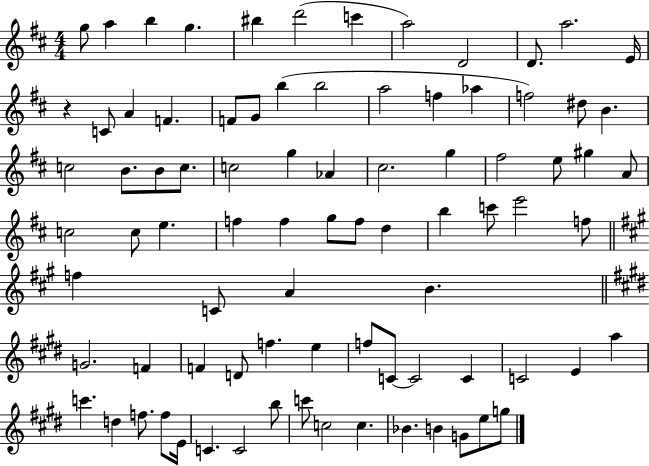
{
  \clef treble
  \numericTimeSignature
  \time 4/4
  \key d \major
  g''8 a''4 b''4 g''4. | bis''4 d'''2( c'''4 | a''2) d'2 | d'8. a''2. e'16 | \break r4 c'8 a'4 f'4. | f'8 g'8 b''4( b''2 | a''2 f''4 aes''4 | f''2) dis''8 b'4. | \break c''2 b'8. b'8 c''8. | c''2 g''4 aes'4 | cis''2. g''4 | fis''2 e''8 gis''4 a'8 | \break c''2 c''8 e''4. | f''4 f''4 g''8 f''8 d''4 | b''4 c'''8 e'''2 f''8 | \bar "||" \break \key a \major f''4 c'8 a'4 b'4. | \bar "||" \break \key e \major g'2. f'4 | f'4 d'8 f''4. e''4 | f''8 c'8~ c'2 c'4 | c'2 e'4 a''4 | \break c'''4. d''4 f''8. f''8 e'16 | c'4. c'2 b''8 | c'''8 c''2 c''4. | bes'4. b'4 g'8 e''8 g''8 | \break \bar "|."
}